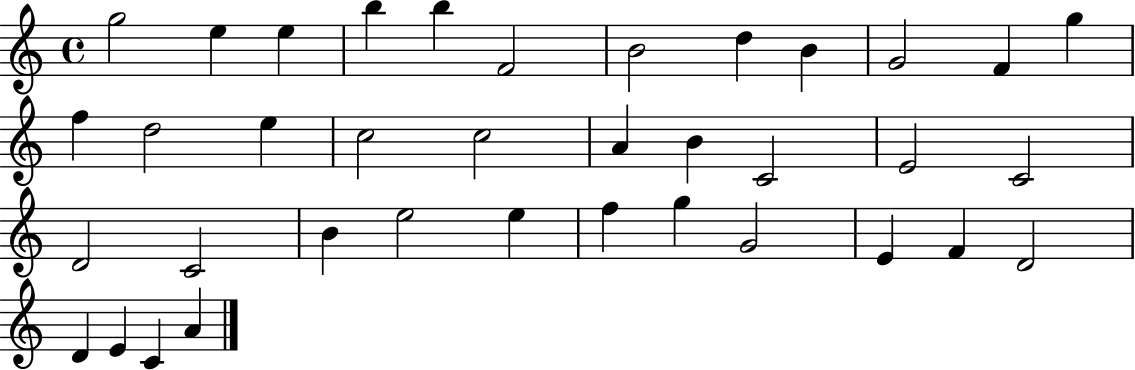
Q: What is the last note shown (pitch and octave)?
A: A4